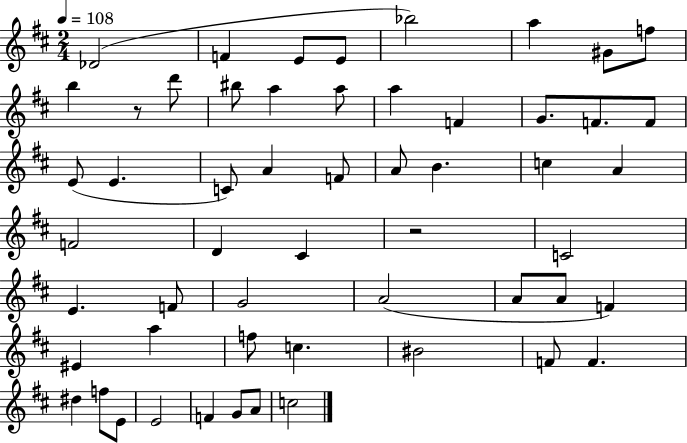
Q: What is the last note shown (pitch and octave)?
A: C5